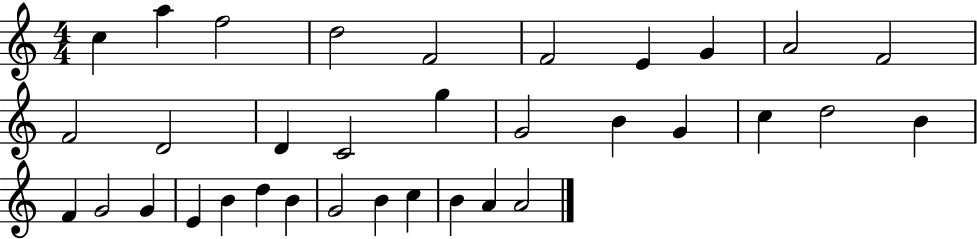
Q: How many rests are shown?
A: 0